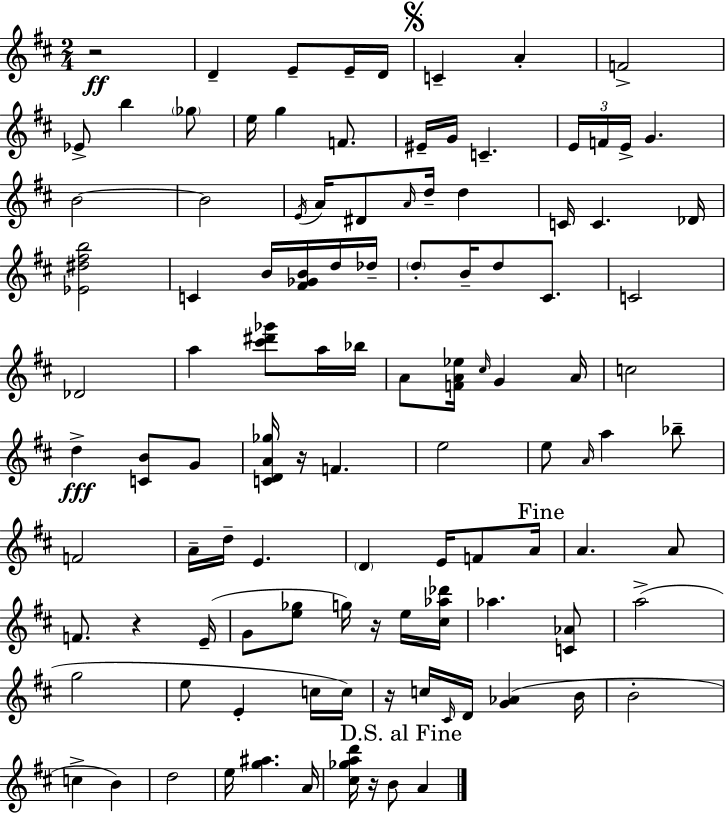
X:1
T:
M:2/4
L:1/8
K:D
!ff!z4 | !tenuto!D2 !tenuto!E !tenuto!E/2 D/2 !segno!| !tenuto!=C2 .A2 | !accent!=F4 |
!accent!_E b2 _g | e/2 g2 =F3/2 | !tenuto!^E/2 G/2 !tenuto!=C3 | (3E/2 =F/2 !accent!E/2 G3 |
B4- | B4 | {/E/2} A/2 ^D {A/2} !tenuto!=d/2 =d2 | =C/2 =C3 _D/2 |
[_E^dfb]4 | =C2 B/2 [F_GB]/2 d/2 !tenuto!_d/2 | .d !tenuto!B/2 d C3/2 | =C4 |
_D4 | a2 [c'^d'_g'] a/2 _b/2 | A [=FA_e]/2 {c/2} G2 A/2 | =c4 |
!fff!!accent!d2 [=CB] G | [=CDA_g]/2 z/2 =F3 | e4 | e {A/2} a2 !tenuto!_b |
=F4 | !tenuto!A/2 !tenuto!d/2 E3 | D2 E/2 =F A/2 "^Fine"| A3 A |
=F3/2 z2 (!tenuto!E/2 | G [e_g] =g/2) z/2 e/2 [c_a_d']/2 | _a3 [=C_A] | (!accent!a4 |
g4 | e .E2 =c/2 =c/2) | z/2 =c/2 {^C/2} D/2 ([G_A]2 B/2 | .B4 |
!accent!=c2 B2) | d4 | e/2 [g^a]3 =A/2 | [c_gad']/2 z/2 B A2 "^D.S. al Fine"|]